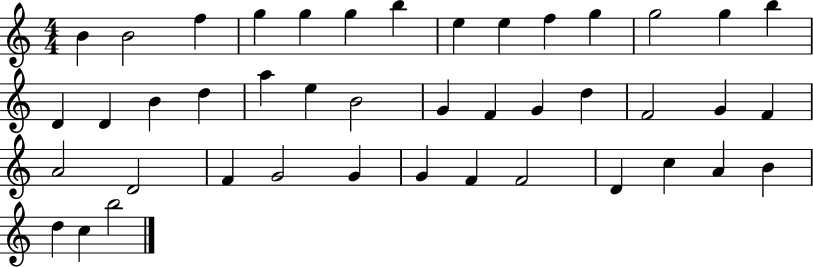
{
  \clef treble
  \numericTimeSignature
  \time 4/4
  \key c \major
  b'4 b'2 f''4 | g''4 g''4 g''4 b''4 | e''4 e''4 f''4 g''4 | g''2 g''4 b''4 | \break d'4 d'4 b'4 d''4 | a''4 e''4 b'2 | g'4 f'4 g'4 d''4 | f'2 g'4 f'4 | \break a'2 d'2 | f'4 g'2 g'4 | g'4 f'4 f'2 | d'4 c''4 a'4 b'4 | \break d''4 c''4 b''2 | \bar "|."
}